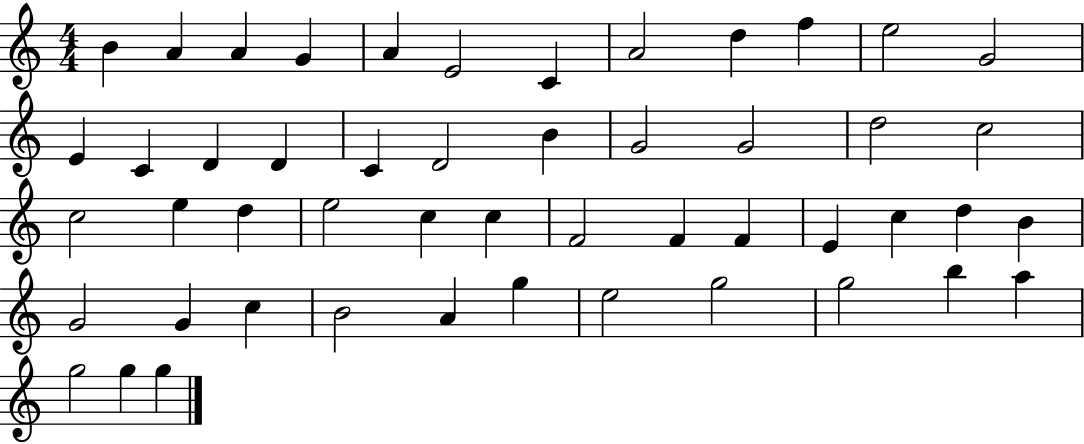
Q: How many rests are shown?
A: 0